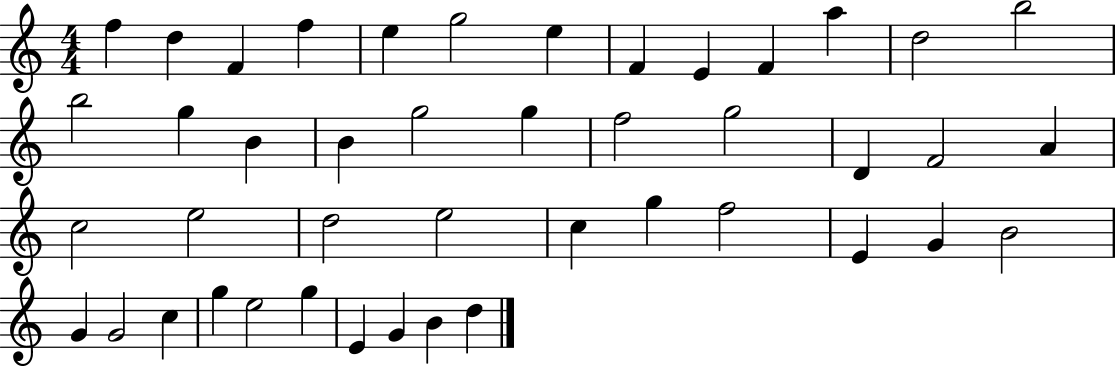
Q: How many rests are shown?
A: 0